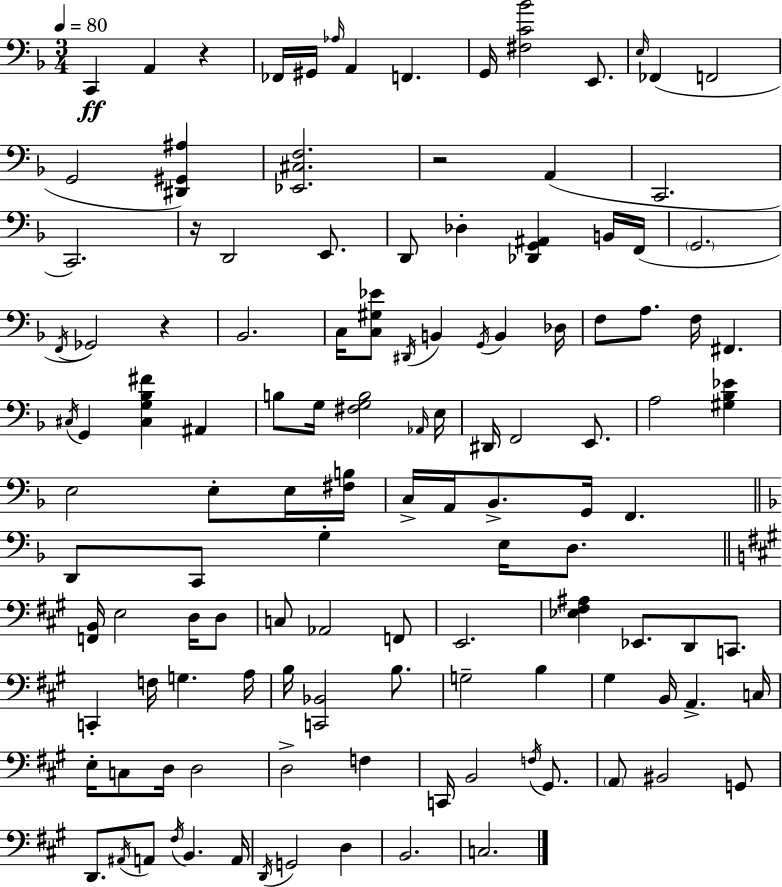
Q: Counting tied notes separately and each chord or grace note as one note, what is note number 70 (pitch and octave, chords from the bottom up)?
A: [F2,B2]